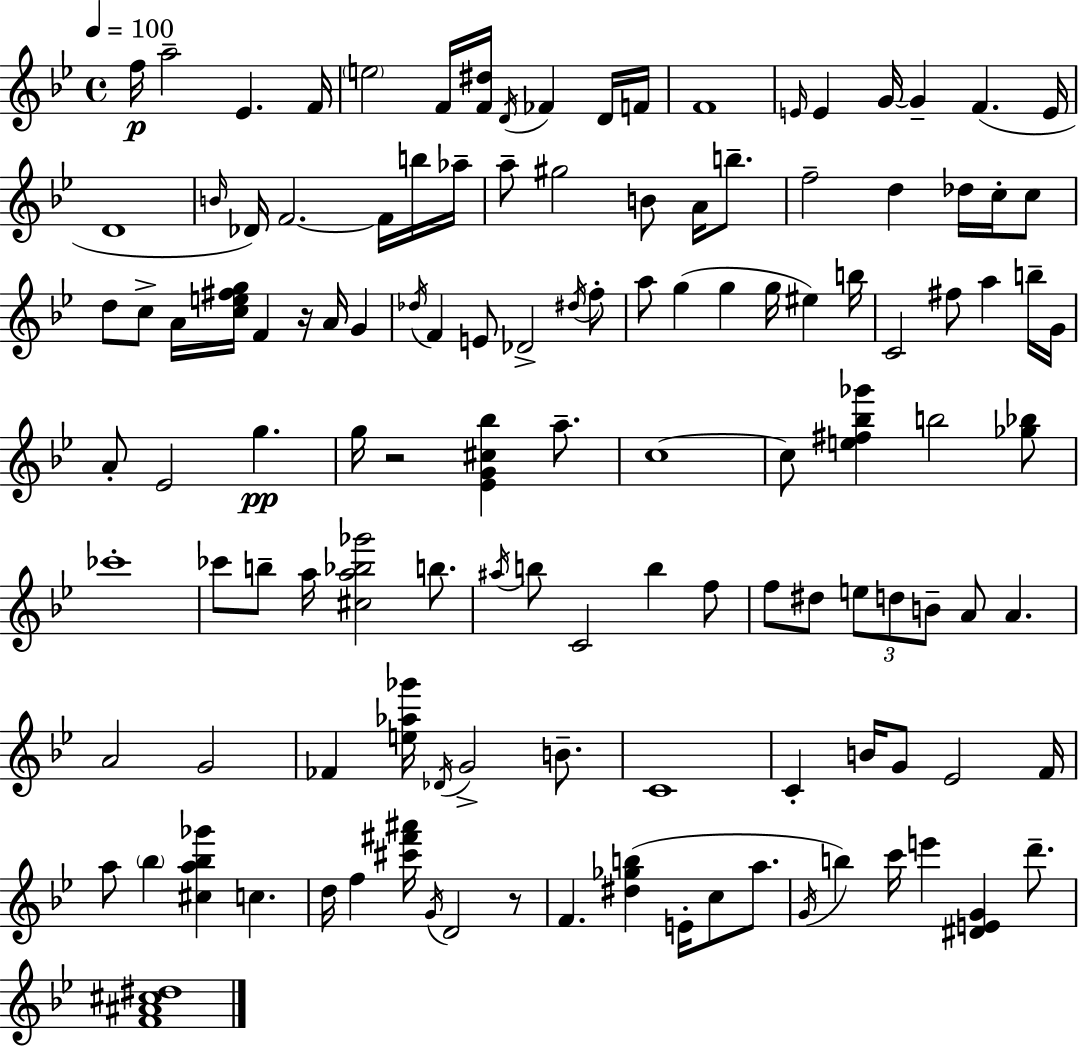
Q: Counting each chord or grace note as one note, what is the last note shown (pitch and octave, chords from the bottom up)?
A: [F4,A#4,C#5,D#5]